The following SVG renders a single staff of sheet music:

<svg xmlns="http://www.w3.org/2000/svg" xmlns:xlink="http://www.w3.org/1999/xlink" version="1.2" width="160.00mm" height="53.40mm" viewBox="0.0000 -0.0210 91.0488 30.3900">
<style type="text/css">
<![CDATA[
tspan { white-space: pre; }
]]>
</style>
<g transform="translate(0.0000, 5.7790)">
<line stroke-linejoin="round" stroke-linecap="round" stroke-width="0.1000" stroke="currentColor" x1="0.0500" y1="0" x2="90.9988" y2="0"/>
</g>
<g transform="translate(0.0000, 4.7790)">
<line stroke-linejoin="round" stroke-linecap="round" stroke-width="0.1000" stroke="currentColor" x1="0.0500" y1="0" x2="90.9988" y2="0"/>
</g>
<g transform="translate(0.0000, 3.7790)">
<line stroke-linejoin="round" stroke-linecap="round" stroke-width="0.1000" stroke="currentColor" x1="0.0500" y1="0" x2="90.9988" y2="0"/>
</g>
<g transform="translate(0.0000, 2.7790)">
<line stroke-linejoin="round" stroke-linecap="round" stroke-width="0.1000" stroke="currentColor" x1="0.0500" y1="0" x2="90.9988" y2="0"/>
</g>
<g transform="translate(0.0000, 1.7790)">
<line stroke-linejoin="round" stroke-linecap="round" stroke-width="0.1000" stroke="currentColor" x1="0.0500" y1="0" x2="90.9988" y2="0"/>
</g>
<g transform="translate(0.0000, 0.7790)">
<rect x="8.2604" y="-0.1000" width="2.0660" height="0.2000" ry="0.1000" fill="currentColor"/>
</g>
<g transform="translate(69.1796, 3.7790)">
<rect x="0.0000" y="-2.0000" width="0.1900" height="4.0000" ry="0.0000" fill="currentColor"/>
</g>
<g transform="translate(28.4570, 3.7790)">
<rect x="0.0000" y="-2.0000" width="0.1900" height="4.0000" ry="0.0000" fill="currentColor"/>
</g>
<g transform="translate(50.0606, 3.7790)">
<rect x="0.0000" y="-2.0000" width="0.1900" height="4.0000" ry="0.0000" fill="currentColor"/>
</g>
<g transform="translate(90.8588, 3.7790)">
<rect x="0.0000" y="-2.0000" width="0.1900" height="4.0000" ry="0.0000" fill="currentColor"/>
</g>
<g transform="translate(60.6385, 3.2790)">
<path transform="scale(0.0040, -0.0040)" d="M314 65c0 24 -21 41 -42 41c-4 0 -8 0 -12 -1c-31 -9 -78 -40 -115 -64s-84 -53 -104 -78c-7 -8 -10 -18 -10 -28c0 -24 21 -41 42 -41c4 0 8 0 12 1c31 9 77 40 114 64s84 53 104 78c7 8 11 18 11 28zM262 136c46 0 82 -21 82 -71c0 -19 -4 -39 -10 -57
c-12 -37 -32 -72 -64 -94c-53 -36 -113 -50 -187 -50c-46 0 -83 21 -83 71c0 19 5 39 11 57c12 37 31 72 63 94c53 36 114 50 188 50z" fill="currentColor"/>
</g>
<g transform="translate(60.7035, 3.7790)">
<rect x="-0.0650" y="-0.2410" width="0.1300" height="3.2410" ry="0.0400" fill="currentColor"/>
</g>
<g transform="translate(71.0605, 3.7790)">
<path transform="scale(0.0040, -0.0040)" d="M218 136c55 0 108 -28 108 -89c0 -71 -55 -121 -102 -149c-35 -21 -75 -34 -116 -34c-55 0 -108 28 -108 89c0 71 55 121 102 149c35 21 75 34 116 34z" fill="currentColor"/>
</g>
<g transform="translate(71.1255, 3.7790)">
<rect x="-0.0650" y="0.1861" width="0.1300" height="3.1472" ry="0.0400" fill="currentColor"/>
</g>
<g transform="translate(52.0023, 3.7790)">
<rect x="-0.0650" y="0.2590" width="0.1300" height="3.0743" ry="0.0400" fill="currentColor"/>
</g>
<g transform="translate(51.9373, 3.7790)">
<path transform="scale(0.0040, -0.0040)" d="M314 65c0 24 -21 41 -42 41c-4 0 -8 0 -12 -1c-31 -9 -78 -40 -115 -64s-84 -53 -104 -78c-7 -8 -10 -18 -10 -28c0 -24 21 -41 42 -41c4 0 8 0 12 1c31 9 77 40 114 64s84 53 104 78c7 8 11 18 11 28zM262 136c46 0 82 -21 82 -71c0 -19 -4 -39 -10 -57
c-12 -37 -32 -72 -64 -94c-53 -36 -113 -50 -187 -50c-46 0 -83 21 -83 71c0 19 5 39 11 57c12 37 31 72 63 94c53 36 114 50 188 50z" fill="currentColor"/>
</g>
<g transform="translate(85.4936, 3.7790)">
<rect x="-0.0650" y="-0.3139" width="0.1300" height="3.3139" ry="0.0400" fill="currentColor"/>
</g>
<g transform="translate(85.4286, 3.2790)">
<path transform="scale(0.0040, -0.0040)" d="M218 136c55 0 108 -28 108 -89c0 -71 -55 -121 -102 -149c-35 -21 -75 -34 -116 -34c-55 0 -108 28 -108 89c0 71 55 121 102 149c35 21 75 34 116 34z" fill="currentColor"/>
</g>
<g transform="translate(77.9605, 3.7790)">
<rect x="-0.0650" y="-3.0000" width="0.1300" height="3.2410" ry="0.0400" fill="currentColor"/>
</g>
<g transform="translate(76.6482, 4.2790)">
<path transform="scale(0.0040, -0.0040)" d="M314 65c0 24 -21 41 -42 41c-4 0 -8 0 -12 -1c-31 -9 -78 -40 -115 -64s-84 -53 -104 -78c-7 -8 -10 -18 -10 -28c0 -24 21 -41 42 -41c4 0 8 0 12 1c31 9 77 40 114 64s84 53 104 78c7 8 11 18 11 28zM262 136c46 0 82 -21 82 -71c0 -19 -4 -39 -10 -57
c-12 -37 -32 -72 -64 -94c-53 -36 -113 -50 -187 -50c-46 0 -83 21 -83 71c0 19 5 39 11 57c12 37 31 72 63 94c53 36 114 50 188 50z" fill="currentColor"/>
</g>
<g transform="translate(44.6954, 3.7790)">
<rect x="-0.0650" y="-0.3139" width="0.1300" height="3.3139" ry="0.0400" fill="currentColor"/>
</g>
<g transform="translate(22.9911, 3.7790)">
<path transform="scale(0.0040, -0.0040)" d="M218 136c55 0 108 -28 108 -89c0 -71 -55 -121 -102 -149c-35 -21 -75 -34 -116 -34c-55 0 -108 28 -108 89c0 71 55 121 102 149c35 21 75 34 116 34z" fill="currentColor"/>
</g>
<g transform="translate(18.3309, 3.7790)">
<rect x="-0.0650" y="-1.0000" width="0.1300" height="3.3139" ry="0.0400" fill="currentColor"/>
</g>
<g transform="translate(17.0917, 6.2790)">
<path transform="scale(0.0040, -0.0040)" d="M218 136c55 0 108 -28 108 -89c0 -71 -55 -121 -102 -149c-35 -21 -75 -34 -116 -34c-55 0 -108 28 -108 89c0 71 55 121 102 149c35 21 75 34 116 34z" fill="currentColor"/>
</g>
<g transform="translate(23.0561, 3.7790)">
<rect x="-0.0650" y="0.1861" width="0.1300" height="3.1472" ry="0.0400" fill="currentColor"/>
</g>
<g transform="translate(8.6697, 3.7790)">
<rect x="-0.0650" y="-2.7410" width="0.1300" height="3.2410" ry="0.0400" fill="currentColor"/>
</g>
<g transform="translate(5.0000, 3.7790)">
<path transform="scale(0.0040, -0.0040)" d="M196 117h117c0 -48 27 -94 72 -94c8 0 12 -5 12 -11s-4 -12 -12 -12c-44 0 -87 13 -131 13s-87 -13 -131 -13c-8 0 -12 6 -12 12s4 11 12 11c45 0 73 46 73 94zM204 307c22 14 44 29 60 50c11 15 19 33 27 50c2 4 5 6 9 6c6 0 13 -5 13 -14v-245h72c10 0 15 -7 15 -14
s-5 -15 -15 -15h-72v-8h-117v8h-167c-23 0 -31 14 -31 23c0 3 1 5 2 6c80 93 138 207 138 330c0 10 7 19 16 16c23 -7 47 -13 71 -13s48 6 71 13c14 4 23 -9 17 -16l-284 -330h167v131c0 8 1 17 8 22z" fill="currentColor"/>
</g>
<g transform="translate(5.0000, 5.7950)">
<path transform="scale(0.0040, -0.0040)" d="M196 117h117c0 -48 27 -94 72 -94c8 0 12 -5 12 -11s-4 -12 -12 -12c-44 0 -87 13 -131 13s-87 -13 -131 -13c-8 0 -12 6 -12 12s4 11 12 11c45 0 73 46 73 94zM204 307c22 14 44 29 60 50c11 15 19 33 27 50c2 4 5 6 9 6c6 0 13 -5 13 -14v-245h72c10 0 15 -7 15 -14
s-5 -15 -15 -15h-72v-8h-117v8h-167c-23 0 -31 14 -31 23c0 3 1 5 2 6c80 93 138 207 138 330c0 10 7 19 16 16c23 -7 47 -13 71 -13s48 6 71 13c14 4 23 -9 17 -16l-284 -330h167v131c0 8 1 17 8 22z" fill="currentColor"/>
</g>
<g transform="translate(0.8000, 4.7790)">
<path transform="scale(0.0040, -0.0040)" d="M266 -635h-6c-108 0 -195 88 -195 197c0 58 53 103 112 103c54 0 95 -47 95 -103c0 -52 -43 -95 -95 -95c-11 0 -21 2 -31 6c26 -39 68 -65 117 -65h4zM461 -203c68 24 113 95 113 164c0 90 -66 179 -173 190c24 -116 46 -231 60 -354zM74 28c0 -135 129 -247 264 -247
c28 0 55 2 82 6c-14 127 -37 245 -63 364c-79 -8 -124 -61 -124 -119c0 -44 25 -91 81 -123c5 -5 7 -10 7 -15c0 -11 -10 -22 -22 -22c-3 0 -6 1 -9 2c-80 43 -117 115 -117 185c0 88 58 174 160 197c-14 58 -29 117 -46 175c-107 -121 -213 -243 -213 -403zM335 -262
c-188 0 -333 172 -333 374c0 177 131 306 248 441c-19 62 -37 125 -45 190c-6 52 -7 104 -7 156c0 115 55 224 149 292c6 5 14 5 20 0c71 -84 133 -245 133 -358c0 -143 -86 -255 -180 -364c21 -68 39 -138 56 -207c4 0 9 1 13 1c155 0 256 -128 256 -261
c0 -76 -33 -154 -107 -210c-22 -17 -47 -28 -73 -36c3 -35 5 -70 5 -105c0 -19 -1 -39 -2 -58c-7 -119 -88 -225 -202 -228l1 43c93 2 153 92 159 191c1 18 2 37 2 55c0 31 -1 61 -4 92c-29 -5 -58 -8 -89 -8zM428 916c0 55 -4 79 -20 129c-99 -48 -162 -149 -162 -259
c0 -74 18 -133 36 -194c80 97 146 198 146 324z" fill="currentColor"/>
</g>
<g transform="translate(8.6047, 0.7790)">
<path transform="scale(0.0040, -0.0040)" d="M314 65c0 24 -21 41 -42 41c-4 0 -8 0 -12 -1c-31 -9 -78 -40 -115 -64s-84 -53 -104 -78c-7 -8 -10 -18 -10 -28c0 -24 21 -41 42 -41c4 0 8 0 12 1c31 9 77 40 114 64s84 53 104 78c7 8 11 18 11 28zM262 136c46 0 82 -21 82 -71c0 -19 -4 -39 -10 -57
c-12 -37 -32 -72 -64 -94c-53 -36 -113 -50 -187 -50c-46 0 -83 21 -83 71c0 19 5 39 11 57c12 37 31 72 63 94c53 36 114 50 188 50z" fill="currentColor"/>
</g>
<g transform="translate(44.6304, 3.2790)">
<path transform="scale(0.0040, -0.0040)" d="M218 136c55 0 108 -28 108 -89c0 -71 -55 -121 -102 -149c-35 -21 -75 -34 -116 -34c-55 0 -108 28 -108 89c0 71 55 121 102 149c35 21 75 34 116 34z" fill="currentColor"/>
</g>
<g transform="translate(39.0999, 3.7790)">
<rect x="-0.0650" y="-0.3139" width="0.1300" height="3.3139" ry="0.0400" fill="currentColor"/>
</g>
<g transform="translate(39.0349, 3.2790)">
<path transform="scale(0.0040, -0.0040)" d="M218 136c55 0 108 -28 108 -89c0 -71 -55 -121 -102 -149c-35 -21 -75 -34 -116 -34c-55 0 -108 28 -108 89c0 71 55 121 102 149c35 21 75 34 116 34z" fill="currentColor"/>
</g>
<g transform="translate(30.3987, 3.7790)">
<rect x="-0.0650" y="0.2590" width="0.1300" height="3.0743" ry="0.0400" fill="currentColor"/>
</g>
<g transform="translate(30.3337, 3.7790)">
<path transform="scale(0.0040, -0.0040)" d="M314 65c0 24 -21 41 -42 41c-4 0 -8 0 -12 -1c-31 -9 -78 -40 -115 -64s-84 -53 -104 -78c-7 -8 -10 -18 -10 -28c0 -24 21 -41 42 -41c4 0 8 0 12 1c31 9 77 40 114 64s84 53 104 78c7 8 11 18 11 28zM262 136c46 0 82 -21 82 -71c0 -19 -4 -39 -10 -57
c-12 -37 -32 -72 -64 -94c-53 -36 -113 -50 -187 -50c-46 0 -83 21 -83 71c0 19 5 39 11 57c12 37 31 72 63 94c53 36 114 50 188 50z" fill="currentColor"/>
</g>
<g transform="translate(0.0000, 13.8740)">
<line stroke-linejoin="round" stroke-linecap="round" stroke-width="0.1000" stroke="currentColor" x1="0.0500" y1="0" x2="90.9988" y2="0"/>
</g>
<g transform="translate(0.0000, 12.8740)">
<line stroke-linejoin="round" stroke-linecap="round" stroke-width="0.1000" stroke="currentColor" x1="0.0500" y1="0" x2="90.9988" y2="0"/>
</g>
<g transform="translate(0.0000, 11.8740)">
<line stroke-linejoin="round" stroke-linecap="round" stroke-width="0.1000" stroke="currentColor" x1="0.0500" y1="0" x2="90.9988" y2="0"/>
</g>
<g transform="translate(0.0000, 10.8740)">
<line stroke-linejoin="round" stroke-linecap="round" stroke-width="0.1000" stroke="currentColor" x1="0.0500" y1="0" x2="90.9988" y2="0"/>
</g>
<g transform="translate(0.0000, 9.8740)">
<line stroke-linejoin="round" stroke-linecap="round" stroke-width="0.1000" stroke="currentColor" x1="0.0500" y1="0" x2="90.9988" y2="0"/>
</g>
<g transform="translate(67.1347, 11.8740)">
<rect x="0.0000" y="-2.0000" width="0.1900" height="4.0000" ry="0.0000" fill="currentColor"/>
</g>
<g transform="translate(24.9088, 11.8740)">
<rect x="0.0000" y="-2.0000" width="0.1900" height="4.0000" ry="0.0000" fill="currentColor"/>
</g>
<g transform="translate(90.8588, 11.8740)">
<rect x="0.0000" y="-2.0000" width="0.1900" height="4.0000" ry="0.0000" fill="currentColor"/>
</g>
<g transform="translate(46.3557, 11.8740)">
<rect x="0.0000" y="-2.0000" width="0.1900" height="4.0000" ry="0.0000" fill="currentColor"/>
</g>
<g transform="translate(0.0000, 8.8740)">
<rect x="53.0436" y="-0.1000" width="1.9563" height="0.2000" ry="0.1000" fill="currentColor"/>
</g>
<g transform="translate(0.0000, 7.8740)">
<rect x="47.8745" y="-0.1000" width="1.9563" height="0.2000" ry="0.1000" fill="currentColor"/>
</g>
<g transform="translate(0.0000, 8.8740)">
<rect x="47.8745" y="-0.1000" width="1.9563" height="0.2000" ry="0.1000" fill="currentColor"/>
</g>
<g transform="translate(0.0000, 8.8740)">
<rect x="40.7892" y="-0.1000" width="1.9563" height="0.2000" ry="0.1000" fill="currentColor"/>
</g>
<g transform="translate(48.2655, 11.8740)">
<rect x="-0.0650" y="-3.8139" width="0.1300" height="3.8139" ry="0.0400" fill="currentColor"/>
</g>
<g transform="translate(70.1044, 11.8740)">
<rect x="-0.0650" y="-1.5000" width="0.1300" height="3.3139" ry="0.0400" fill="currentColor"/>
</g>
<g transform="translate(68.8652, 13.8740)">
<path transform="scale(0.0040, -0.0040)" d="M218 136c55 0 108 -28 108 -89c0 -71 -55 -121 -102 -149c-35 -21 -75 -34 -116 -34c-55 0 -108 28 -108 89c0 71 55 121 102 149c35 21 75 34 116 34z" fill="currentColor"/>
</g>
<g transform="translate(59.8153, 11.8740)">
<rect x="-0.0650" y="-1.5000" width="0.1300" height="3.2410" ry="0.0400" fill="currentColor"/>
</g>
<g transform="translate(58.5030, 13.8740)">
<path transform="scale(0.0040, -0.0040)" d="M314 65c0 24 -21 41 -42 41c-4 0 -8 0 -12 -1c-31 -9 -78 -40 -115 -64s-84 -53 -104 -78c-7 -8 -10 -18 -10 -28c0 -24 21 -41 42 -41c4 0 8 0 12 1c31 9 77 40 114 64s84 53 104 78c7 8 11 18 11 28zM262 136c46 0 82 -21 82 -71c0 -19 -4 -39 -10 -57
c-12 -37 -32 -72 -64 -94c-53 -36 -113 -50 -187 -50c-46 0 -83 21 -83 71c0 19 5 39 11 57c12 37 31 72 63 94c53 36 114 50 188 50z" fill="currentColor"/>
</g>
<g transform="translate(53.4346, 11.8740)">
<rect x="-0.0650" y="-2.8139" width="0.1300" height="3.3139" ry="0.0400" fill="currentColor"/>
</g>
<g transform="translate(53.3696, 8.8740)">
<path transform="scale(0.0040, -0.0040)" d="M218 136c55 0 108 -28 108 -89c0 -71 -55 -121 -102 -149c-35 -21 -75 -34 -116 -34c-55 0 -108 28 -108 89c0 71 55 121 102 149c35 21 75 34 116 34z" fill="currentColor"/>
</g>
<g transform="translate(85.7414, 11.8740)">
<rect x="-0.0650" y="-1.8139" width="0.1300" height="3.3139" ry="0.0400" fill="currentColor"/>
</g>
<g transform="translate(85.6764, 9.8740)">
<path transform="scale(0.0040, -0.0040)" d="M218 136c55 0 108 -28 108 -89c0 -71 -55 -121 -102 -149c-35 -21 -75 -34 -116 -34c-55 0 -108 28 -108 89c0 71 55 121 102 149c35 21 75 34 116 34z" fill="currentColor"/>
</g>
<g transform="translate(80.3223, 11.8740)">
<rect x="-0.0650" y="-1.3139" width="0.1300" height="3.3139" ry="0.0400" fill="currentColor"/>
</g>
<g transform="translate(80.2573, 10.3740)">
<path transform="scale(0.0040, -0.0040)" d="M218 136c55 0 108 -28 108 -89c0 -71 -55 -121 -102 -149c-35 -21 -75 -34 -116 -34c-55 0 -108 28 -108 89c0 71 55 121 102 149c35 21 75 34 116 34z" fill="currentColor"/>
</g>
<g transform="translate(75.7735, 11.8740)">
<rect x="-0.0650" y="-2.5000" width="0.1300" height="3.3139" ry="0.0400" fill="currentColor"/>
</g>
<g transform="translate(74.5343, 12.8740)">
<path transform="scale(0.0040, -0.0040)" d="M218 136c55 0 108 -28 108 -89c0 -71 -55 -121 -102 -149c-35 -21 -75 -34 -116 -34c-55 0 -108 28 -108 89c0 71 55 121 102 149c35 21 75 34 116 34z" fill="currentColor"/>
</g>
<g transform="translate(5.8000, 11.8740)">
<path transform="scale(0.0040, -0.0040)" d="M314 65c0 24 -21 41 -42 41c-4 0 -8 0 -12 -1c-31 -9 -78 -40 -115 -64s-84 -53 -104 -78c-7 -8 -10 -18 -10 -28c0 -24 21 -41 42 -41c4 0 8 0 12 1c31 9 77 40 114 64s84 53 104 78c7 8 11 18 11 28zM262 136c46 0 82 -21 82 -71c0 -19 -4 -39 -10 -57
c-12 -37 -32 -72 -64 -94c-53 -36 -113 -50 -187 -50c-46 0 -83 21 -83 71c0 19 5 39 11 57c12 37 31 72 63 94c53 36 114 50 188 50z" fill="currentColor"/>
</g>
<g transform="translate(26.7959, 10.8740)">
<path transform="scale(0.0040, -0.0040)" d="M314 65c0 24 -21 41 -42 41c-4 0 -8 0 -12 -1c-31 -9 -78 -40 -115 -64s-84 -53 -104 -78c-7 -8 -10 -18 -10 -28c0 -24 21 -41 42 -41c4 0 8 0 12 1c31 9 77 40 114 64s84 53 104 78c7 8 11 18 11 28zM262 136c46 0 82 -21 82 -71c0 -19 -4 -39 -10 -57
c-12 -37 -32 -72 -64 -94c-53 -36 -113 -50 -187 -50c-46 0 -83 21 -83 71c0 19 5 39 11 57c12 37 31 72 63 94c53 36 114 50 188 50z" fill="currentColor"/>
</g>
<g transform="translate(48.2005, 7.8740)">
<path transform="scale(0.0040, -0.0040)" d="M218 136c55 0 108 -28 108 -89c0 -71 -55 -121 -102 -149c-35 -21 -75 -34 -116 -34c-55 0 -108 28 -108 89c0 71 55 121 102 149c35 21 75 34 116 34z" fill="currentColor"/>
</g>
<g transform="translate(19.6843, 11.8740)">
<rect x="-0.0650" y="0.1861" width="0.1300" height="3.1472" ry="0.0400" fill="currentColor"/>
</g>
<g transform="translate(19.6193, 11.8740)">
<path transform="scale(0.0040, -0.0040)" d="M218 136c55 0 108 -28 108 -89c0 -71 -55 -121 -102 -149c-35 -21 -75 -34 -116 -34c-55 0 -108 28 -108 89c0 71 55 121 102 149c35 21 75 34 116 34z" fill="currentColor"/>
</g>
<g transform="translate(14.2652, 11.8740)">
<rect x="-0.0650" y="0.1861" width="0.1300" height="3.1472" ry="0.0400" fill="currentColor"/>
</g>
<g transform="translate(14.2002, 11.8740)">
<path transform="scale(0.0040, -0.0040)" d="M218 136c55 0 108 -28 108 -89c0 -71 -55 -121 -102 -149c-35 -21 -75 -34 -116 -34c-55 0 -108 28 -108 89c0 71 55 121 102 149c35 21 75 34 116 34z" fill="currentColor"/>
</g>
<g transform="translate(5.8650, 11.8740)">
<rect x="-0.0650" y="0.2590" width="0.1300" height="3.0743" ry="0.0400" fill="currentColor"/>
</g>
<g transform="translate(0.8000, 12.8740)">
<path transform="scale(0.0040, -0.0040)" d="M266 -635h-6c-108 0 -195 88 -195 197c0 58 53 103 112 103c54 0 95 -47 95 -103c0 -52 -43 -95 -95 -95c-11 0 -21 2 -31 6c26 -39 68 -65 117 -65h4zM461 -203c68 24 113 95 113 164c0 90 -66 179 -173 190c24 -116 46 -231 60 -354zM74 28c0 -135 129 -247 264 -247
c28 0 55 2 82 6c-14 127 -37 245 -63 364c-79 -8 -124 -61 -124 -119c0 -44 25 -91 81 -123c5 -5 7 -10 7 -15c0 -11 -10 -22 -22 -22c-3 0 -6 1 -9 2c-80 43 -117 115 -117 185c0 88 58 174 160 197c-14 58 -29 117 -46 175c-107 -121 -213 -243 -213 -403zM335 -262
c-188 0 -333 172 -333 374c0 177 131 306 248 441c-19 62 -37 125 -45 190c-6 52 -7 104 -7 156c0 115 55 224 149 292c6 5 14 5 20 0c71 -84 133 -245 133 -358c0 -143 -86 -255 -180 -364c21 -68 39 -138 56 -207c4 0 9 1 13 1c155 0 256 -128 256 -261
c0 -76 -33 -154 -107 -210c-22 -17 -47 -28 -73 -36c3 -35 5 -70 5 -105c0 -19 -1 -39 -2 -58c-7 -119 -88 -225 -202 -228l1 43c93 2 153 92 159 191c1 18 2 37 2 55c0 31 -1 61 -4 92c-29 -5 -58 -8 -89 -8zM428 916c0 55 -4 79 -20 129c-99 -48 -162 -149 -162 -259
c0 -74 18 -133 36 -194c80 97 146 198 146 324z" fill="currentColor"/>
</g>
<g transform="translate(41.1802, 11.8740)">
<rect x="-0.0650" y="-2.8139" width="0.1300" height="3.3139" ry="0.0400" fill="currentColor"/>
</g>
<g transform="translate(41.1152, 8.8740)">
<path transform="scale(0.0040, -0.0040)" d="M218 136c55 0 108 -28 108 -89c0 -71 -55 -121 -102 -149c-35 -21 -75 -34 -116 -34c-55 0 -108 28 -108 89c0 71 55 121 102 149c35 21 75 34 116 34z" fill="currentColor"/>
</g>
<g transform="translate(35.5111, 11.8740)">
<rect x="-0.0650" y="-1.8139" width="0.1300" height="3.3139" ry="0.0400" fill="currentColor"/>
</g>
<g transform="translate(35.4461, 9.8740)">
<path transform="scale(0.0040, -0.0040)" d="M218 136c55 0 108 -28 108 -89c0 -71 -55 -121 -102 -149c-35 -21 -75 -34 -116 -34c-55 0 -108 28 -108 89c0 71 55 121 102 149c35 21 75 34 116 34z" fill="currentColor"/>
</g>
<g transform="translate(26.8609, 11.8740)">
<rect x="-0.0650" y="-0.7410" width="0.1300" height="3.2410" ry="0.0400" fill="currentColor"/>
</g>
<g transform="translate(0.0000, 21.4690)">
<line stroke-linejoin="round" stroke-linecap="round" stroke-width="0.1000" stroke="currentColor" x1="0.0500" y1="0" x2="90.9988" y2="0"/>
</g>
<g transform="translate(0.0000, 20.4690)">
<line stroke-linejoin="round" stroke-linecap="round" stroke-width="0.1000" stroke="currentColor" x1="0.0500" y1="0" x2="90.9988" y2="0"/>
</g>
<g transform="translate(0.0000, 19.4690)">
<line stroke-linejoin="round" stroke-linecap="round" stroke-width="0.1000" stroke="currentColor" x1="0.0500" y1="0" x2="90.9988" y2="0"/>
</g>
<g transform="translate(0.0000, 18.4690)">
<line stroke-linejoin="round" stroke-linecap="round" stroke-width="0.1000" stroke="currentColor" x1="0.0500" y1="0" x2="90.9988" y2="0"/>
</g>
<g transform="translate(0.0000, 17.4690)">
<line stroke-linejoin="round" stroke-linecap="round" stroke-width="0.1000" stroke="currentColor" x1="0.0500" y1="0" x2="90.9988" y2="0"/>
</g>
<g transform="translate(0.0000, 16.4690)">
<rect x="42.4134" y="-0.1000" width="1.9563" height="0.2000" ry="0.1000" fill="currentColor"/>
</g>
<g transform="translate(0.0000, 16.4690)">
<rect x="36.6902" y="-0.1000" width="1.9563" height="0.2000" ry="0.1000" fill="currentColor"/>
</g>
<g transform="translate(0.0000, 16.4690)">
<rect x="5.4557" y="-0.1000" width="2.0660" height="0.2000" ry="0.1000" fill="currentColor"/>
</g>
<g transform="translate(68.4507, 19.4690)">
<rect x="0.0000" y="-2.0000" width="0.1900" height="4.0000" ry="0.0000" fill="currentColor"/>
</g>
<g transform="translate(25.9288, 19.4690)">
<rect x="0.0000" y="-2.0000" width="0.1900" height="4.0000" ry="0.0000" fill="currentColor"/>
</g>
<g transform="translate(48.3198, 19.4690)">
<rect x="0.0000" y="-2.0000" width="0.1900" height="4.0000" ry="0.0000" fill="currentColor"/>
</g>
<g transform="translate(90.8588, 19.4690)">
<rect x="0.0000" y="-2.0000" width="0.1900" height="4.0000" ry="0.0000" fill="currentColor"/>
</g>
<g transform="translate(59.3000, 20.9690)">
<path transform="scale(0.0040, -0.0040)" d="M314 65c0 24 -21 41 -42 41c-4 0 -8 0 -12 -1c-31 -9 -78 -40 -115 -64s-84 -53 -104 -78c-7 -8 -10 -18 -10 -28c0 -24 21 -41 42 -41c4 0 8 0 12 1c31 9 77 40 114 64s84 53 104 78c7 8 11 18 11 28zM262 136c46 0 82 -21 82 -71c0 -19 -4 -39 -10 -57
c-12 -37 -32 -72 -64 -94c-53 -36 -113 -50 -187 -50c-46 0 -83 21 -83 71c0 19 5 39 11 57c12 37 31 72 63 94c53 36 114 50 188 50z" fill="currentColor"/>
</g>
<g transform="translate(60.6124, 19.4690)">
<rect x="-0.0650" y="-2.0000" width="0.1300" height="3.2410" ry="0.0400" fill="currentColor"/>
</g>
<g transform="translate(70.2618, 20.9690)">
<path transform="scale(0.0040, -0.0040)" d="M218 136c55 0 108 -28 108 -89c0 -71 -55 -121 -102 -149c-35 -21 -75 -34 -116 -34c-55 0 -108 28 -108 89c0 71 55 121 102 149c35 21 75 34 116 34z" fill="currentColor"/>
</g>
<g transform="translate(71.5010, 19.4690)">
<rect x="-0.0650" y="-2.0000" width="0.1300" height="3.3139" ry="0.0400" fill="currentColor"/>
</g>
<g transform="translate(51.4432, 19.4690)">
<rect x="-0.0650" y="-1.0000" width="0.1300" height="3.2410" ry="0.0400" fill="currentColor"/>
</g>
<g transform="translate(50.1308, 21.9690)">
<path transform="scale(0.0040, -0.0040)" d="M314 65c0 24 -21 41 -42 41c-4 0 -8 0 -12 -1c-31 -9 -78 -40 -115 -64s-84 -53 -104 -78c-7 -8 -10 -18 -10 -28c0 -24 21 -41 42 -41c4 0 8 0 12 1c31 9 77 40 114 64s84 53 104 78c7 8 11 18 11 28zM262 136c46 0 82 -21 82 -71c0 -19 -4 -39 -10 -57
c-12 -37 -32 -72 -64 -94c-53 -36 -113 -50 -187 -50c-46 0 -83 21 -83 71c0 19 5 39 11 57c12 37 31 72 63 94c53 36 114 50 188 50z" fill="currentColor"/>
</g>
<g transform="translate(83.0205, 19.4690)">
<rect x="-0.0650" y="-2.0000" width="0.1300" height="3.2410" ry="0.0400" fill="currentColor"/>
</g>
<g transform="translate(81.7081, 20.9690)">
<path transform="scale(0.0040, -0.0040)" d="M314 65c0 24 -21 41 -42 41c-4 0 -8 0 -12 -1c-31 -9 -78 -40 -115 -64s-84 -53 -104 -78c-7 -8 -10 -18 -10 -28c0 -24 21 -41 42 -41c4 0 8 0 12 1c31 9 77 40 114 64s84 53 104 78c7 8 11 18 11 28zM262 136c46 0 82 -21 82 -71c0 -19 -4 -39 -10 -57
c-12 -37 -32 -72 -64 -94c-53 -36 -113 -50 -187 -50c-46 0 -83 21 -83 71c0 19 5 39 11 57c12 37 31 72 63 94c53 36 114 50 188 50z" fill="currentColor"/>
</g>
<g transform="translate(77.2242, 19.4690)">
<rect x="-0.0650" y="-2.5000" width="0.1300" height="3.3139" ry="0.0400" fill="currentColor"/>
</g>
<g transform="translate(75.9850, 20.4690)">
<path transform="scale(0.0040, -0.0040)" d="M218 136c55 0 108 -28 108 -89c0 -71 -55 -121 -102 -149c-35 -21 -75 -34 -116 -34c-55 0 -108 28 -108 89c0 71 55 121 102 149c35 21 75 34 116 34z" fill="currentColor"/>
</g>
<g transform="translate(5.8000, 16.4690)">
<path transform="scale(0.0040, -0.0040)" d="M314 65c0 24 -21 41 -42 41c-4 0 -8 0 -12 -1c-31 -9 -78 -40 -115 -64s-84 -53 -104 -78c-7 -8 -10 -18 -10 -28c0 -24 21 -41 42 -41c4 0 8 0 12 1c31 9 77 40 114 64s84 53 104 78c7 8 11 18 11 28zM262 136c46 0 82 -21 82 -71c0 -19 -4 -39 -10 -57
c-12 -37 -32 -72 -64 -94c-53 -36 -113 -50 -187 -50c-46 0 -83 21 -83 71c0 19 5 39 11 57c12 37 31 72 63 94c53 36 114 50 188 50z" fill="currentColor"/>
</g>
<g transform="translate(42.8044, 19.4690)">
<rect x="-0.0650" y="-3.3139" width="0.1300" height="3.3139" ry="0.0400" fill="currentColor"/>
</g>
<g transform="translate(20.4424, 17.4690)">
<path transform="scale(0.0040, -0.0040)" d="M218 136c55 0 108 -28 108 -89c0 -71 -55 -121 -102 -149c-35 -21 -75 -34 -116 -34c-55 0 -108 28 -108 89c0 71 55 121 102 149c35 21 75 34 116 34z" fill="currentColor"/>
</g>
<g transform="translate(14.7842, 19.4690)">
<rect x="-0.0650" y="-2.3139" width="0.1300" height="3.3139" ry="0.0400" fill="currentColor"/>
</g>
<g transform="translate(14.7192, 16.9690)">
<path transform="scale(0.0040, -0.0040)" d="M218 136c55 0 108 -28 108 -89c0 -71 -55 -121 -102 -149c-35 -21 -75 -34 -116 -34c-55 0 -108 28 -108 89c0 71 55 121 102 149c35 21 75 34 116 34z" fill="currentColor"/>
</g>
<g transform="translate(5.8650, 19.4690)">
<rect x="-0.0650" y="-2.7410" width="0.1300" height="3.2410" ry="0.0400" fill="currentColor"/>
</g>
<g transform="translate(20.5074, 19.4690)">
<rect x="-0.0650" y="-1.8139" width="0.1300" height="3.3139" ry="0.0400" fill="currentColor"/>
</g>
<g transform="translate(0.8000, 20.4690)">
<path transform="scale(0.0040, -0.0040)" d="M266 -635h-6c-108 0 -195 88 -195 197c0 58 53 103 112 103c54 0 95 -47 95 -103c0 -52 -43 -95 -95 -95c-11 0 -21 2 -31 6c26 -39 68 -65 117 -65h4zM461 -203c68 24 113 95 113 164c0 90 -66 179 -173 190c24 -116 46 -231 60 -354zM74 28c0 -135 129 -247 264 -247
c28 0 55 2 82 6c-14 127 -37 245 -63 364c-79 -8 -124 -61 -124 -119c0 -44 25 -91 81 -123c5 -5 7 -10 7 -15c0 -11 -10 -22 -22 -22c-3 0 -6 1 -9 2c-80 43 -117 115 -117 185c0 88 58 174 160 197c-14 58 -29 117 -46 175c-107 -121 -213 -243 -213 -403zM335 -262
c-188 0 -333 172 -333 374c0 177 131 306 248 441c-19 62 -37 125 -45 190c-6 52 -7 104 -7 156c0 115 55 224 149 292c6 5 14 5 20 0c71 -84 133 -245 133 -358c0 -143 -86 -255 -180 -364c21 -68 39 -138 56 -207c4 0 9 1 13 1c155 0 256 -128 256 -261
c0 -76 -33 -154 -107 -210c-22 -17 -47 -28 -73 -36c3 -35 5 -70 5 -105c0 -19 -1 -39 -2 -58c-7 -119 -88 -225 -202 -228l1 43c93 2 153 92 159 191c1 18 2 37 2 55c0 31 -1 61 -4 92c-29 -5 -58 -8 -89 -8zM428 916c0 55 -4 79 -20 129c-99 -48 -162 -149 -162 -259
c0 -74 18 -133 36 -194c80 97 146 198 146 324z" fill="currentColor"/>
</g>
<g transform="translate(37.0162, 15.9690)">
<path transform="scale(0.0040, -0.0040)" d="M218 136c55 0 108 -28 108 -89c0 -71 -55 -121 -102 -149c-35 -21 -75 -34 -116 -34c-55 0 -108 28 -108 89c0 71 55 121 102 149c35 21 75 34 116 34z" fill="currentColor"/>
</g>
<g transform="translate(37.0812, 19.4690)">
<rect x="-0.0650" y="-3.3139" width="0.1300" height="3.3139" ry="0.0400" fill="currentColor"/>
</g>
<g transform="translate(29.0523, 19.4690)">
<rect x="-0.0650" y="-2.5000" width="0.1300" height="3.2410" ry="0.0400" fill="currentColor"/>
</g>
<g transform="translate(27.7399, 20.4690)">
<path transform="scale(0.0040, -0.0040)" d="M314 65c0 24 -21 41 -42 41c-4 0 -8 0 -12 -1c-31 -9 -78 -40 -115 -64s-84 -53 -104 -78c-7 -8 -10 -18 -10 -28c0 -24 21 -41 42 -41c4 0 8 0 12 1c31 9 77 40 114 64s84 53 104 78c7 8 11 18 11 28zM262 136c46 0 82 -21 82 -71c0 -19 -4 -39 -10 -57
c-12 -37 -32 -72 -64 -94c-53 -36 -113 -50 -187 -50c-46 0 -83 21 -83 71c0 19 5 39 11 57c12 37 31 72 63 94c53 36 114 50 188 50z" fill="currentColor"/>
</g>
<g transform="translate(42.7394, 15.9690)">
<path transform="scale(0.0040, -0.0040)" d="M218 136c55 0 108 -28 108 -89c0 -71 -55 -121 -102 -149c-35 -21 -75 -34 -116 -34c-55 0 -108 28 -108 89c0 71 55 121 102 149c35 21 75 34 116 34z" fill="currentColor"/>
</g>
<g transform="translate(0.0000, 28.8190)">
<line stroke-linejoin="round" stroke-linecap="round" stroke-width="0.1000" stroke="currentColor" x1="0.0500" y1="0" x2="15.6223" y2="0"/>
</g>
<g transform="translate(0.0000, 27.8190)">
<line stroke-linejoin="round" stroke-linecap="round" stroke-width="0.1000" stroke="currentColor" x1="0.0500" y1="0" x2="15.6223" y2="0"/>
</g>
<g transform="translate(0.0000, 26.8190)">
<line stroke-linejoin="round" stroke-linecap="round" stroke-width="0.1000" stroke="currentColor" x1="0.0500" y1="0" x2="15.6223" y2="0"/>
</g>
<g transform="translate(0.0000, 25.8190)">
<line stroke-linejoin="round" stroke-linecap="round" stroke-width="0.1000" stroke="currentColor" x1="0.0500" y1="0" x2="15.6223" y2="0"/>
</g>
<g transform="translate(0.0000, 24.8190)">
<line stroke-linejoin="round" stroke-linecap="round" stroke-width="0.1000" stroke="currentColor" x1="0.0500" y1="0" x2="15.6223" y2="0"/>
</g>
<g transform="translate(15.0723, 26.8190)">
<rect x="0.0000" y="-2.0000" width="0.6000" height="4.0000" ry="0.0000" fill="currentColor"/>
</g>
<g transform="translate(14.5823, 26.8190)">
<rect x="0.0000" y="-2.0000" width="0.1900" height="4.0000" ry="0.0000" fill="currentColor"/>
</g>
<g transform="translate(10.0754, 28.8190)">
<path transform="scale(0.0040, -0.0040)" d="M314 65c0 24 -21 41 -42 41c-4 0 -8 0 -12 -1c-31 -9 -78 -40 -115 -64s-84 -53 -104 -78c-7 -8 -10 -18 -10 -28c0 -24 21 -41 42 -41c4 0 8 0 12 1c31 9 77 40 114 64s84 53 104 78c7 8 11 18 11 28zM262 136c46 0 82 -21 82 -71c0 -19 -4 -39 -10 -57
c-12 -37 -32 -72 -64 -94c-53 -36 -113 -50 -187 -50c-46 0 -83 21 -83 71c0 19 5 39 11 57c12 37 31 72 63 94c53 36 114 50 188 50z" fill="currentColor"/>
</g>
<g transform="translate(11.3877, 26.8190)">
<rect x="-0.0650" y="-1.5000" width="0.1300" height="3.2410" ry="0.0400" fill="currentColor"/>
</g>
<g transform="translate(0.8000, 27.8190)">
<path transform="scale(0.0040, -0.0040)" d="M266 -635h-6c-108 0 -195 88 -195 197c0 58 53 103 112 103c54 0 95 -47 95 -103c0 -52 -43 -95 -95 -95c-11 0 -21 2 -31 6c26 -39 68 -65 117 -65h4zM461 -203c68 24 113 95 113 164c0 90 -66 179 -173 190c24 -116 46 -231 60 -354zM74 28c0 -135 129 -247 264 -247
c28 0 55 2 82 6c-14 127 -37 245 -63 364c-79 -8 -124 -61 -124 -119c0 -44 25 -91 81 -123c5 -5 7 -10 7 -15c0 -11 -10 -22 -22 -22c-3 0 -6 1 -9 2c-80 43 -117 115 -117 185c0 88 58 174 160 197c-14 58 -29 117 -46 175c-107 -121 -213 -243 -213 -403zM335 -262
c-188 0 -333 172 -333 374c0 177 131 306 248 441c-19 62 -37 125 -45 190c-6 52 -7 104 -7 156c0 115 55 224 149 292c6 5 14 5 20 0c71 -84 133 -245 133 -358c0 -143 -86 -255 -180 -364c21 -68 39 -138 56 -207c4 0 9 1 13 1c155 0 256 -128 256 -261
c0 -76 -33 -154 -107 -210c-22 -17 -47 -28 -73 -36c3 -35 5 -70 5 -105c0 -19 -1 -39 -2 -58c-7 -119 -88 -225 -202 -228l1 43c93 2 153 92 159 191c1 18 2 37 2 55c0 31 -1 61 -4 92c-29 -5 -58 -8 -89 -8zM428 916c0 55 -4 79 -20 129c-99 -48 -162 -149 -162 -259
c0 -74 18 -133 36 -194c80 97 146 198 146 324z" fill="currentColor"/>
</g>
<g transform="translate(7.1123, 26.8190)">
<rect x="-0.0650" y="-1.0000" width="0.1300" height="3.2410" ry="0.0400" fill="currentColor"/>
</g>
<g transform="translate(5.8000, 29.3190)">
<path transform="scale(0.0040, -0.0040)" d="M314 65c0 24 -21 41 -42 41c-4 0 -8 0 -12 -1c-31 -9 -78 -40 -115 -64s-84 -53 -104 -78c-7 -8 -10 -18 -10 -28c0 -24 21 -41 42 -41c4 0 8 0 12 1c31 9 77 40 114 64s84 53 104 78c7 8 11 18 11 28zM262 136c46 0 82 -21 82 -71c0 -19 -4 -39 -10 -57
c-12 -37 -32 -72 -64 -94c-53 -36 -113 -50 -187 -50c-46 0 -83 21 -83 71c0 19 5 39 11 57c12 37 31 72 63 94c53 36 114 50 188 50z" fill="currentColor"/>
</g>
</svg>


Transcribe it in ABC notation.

X:1
T:
M:4/4
L:1/8
K:C
a4 D2 B2 | B4 c2 c2 | B4 c4 | B2 A4 c2 |
B4 B2 B2 | d4 f2 a2 | c'2 a2 E4 | E2 G2 e2 f2 |
a4 g2 f2 | G4 b2 b2 | D4 F4 | F2 G2 F4 |
D4 E4 |]